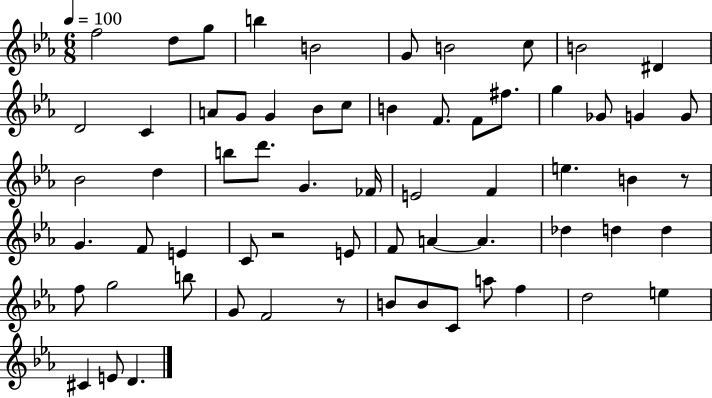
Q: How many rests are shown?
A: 3